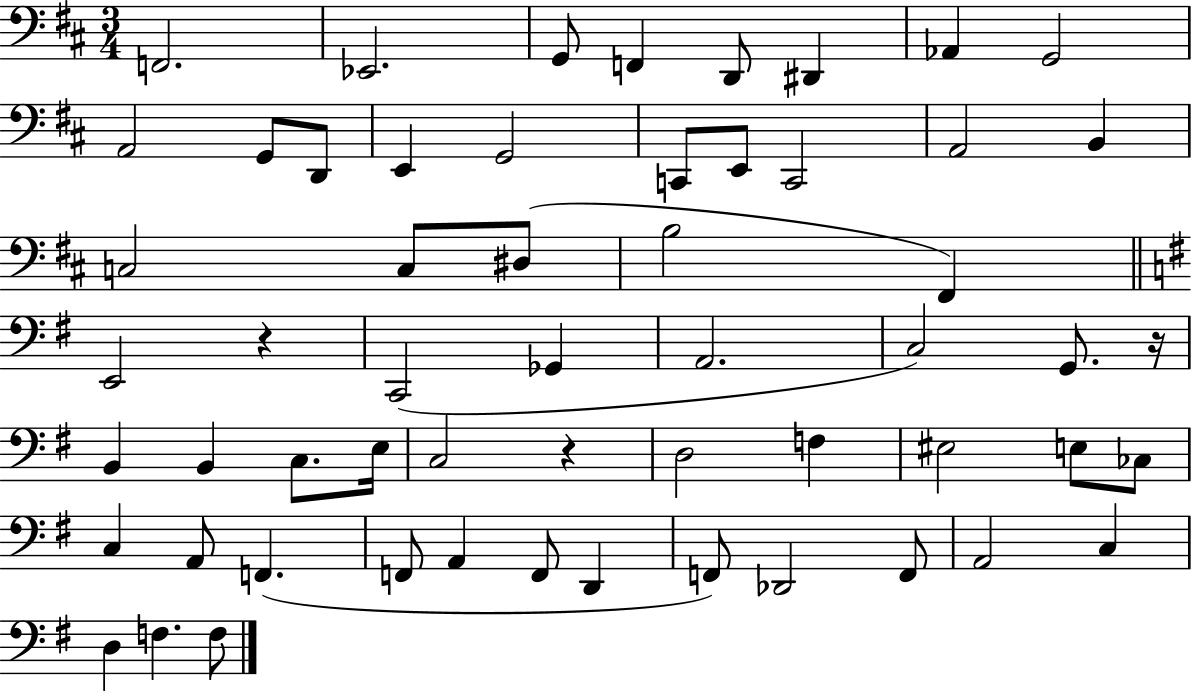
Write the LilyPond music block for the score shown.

{
  \clef bass
  \numericTimeSignature
  \time 3/4
  \key d \major
  f,2. | ees,2. | g,8 f,4 d,8 dis,4 | aes,4 g,2 | \break a,2 g,8 d,8 | e,4 g,2 | c,8 e,8 c,2 | a,2 b,4 | \break c2 c8 dis8( | b2 fis,4) | \bar "||" \break \key g \major e,2 r4 | c,2( ges,4 | a,2. | c2) g,8. r16 | \break b,4 b,4 c8. e16 | c2 r4 | d2 f4 | eis2 e8 ces8 | \break c4 a,8 f,4.( | f,8 a,4 f,8 d,4 | f,8) des,2 f,8 | a,2 c4 | \break d4 f4. f8 | \bar "|."
}